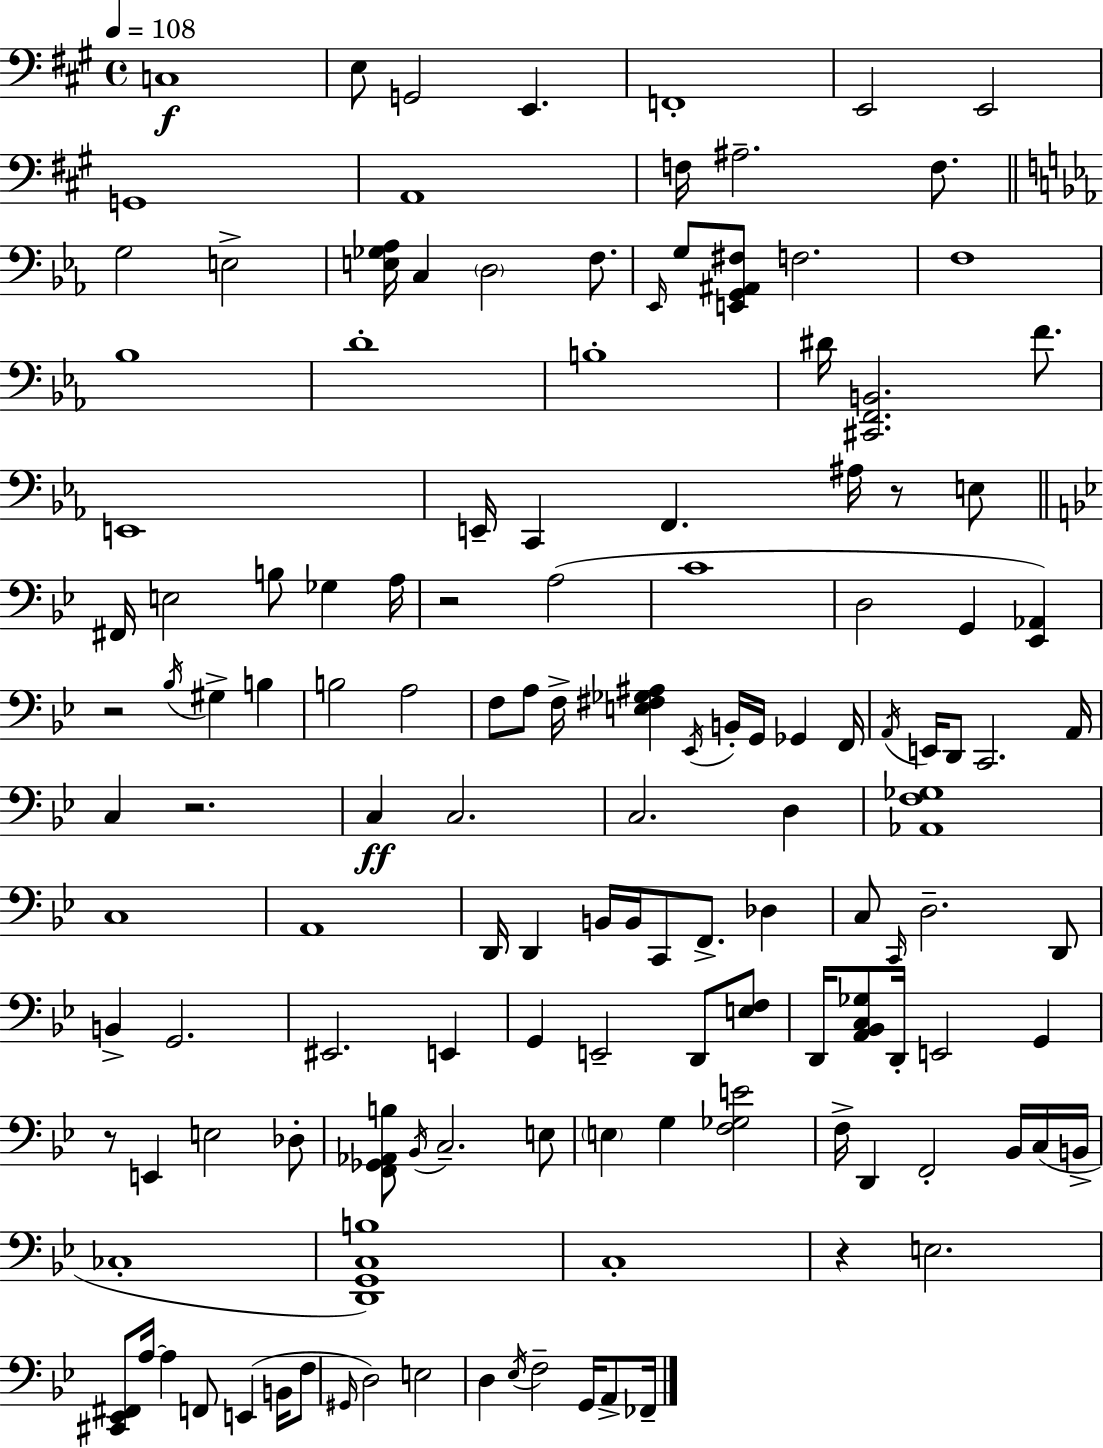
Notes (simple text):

C3/w E3/e G2/h E2/q. F2/w E2/h E2/h G2/w A2/w F3/s A#3/h. F3/e. G3/h E3/h [E3,Gb3,Ab3]/s C3/q D3/h F3/e. {Eb2/s} G3/e [E2,G2,A#2,F#3]/e F3/h. F3/w Bb3/w D4/w B3/w D#4/s [C#2,F2,B2]/h. F4/e. E2/w E2/s C2/q F2/q. A#3/s R/e E3/e F#2/s E3/h B3/e Gb3/q A3/s R/h A3/h C4/w D3/h G2/q [Eb2,Ab2]/q R/h {Bb3/s} G#3/q B3/q B3/h A3/h F3/e A3/e F3/s [E3,F#3,Gb3,A#3]/q {Eb2/s} B2/s G2/s Gb2/q F2/s {A2/s} E2/s D2/e C2/h. A2/s C3/q R/h. C3/q C3/h. C3/h. D3/q [Ab2,F3,Gb3]/w C3/w A2/w D2/s D2/q B2/s B2/s C2/e F2/e. Db3/q C3/e {C2/s} D3/h. D2/e B2/q G2/h. E#2/h. E2/q G2/q E2/h D2/e [E3,F3]/e D2/s [A2,Bb2,C3,Gb3]/e D2/s E2/h G2/q R/e E2/q E3/h Db3/e [F2,Gb2,Ab2,B3]/e {Bb2/s} C3/h. E3/e E3/q G3/q [F3,Gb3,E4]/h F3/s D2/q F2/h Bb2/s C3/s B2/s Cb3/w [D2,G2,C3,B3]/w C3/w R/q E3/h. [C#2,Eb2,F#2]/e A3/s A3/q F2/e E2/q B2/s F3/e {G#2/s} D3/h E3/h D3/q {Eb3/s} F3/h G2/s A2/e Fb2/s